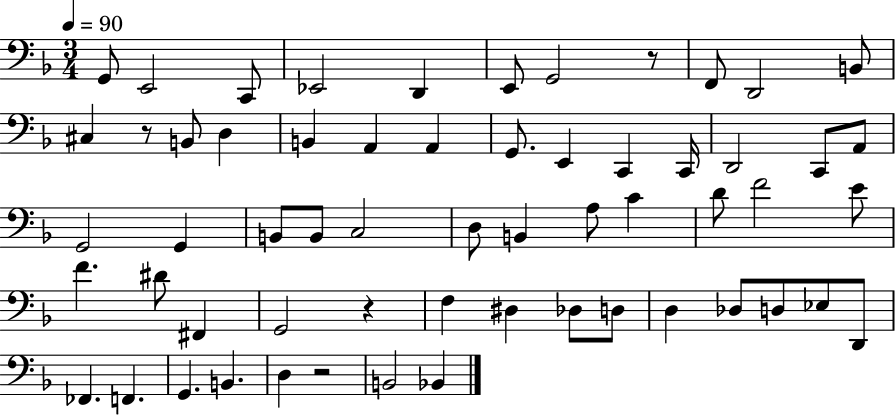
G2/e E2/h C2/e Eb2/h D2/q E2/e G2/h R/e F2/e D2/h B2/e C#3/q R/e B2/e D3/q B2/q A2/q A2/q G2/e. E2/q C2/q C2/s D2/h C2/e A2/e G2/h G2/q B2/e B2/e C3/h D3/e B2/q A3/e C4/q D4/e F4/h E4/e F4/q. D#4/e F#2/q G2/h R/q F3/q D#3/q Db3/e D3/e D3/q Db3/e D3/e Eb3/e D2/e Fb2/q. F2/q. G2/q. B2/q. D3/q R/h B2/h Bb2/q